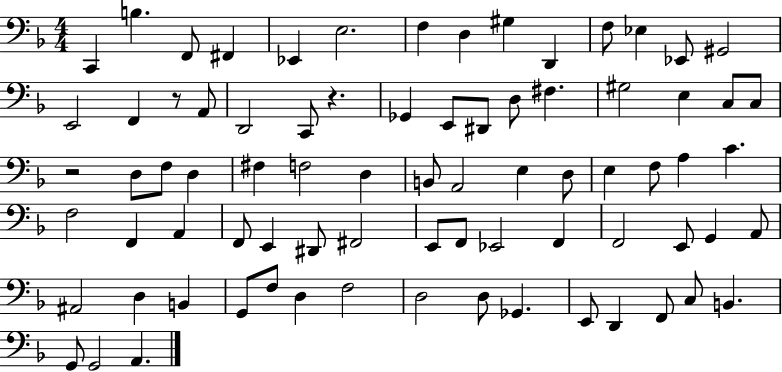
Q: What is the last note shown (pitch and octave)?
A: A2